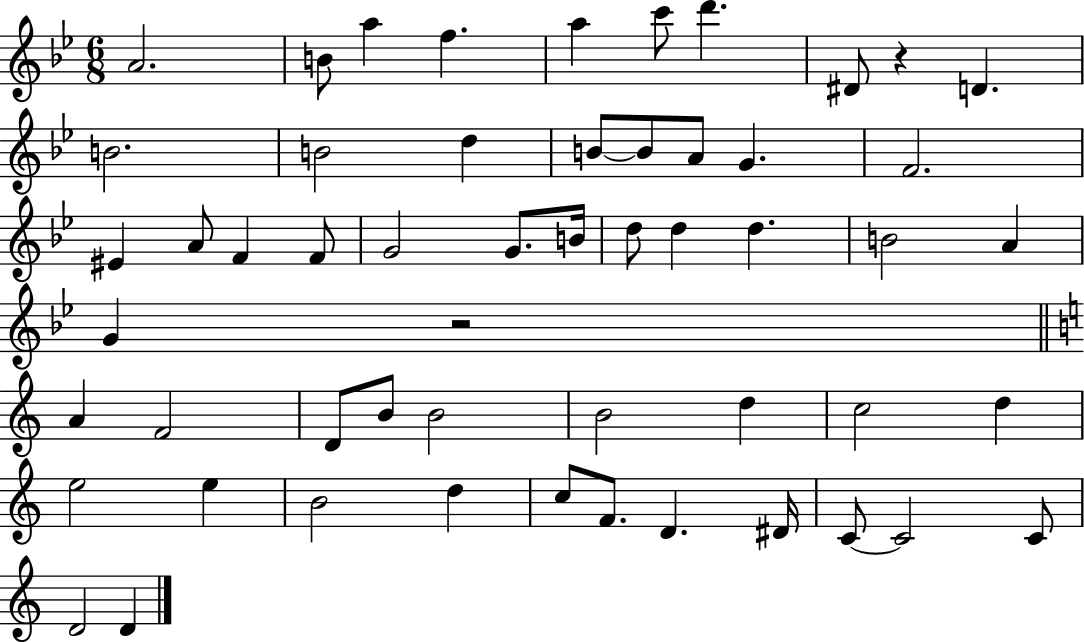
A4/h. B4/e A5/q F5/q. A5/q C6/e D6/q. D#4/e R/q D4/q. B4/h. B4/h D5/q B4/e B4/e A4/e G4/q. F4/h. E#4/q A4/e F4/q F4/e G4/h G4/e. B4/s D5/e D5/q D5/q. B4/h A4/q G4/q R/h A4/q F4/h D4/e B4/e B4/h B4/h D5/q C5/h D5/q E5/h E5/q B4/h D5/q C5/e F4/e. D4/q. D#4/s C4/e C4/h C4/e D4/h D4/q